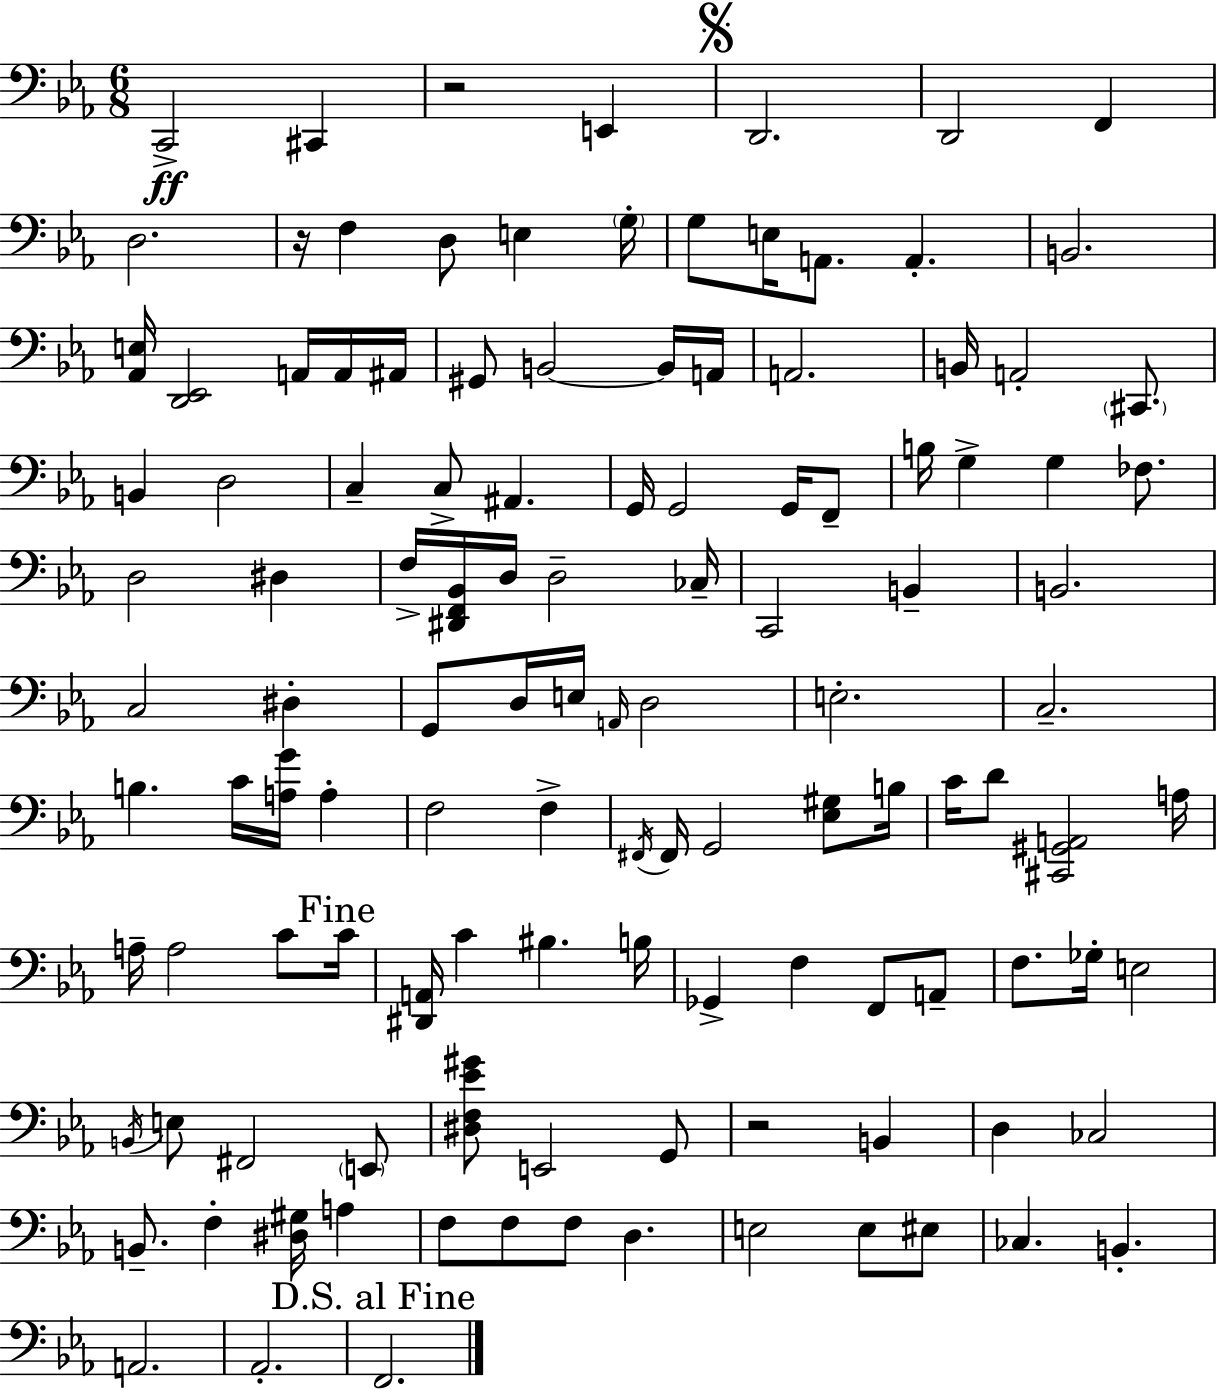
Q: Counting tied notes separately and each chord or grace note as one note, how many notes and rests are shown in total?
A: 120